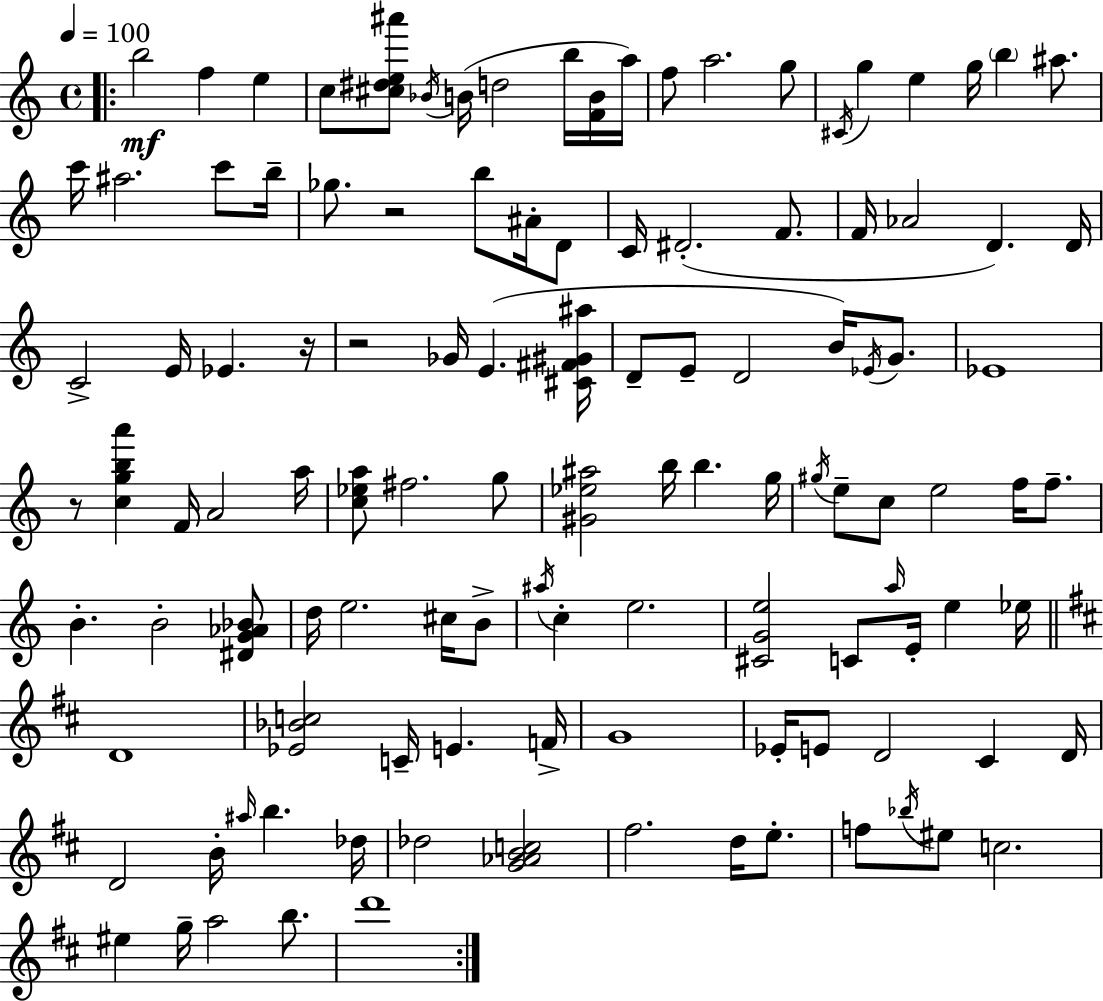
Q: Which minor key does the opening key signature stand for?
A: A minor